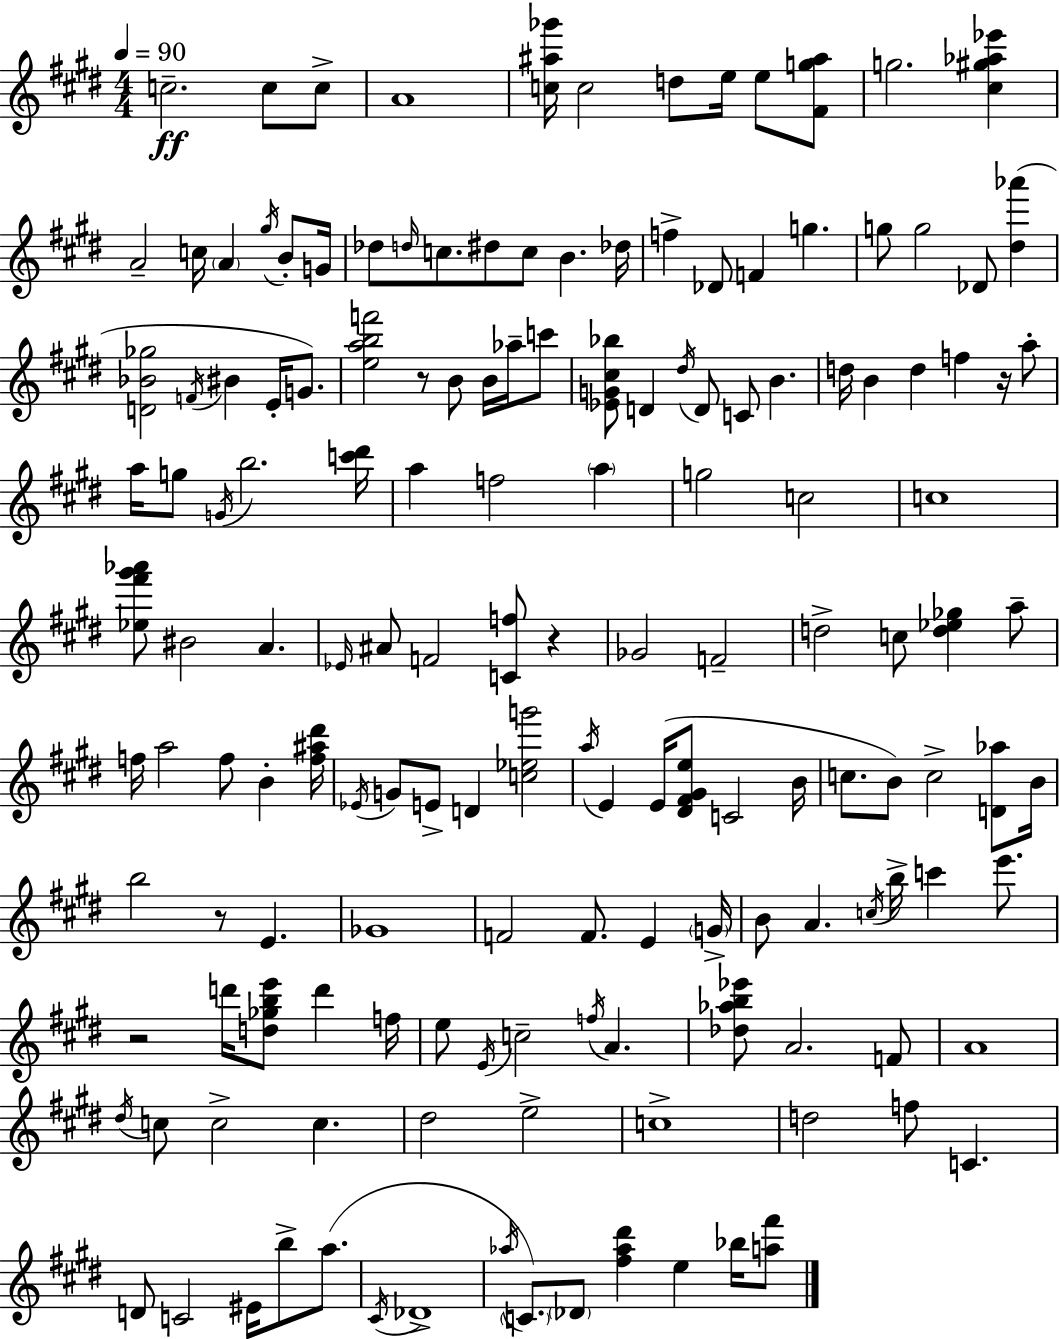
{
  \clef treble
  \numericTimeSignature
  \time 4/4
  \key e \major
  \tempo 4 = 90
  c''2.--\ff c''8 c''8-> | a'1 | <c'' ais'' ges'''>16 c''2 d''8 e''16 e''8 <fis' g'' ais''>8 | g''2. <cis'' gis'' aes'' ees'''>4 | \break a'2-- c''16 \parenthesize a'4 \acciaccatura { gis''16 } b'8-. g'16 | des''8 \grace { d''16 } c''8. dis''8 c''8 b'4. des''16 | f''4-> des'8 f'4 g''4. | g''8 g''2 des'8 <dis'' aes'''>4( | \break <d' bes' ges''>2 \acciaccatura { f'16 } bis'4 e'16-. g'8.) | <e'' a'' b'' f'''>2 r8 b'8 b'16 aes''16-- c'''8 | <ees' g' cis'' bes''>8 d'4 \acciaccatura { dis''16 } d'8 c'8 b'4. | d''16 b'4 d''4 f''4 r16 a''8-. | \break a''16 g''8 \acciaccatura { g'16 } b''2. <c''' dis'''>16 | a''4 f''2 \parenthesize a''4 | g''2 c''2 | c''1 | \break <ees'' fis''' gis''' aes'''>8 bis'2 a'4. | \grace { ees'16 } ais'8 f'2 <c' f''>8 r4 | ges'2 f'2-- | d''2-> c''8 <d'' ees'' ges''>4 a''8-- | \break f''16 a''2 f''8 b'4-. <f'' ais'' dis'''>16 | \acciaccatura { ees'16 } g'8 e'8-> d'4 <c'' ees'' g'''>2 | \acciaccatura { a''16 } e'4 e'16( <dis' fis' gis' e''>8 c'2 b'16 | c''8. b'8) c''2-> <d' aes''>8 b'16 | \break b''2 r8 e'4. | ges'1 | f'2 f'8. e'4 \parenthesize g'16-> | b'8 a'4. \acciaccatura { c''16 } b''16-> c'''4 e'''8. | \break r2 d'''16 <d'' ges'' b'' e'''>8 d'''4 f''16 | e''8 \acciaccatura { e'16 } c''2-- \acciaccatura { f''16 } a'4. | <des'' aes'' b'' ees'''>8 a'2. f'8 | a'1 | \break \acciaccatura { dis''16 } c''8 c''2-> c''4. | dis''2 e''2-> | c''1-> | d''2 f''8 c'4. | \break d'8 c'2 eis'16 b''8-> a''8.( | \acciaccatura { cis'16 } des'1-> | \acciaccatura { aes''16 } \parenthesize c'8.) \parenthesize des'8 <fis'' aes'' dis'''>4 e''4 bes''16 <a'' fis'''>8 | \bar "|."
}